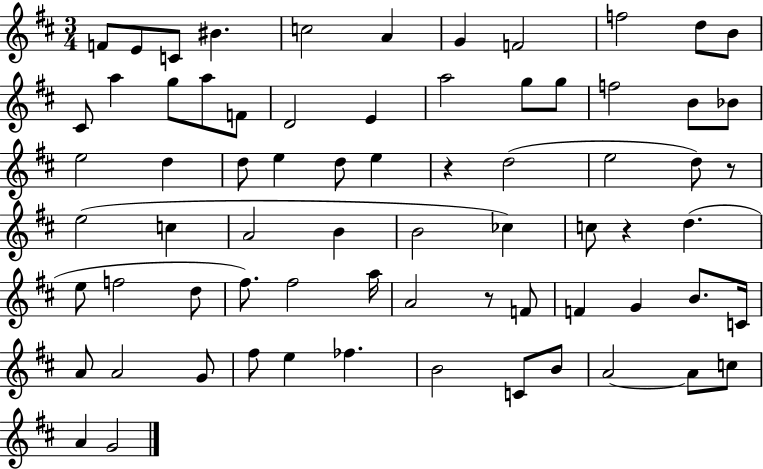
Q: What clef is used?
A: treble